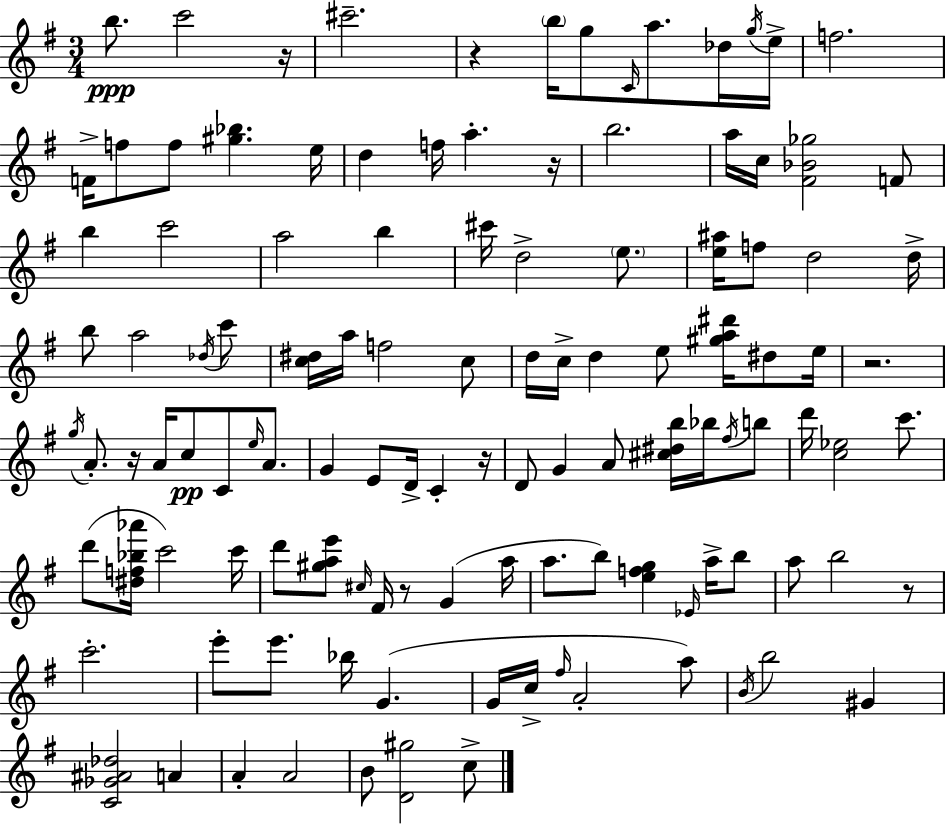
{
  \clef treble
  \numericTimeSignature
  \time 3/4
  \key g \major
  b''8.\ppp c'''2 r16 | cis'''2.-- | r4 \parenthesize b''16 g''8 \grace { c'16 } a''8. des''16 \acciaccatura { g''16 } e''16-> | f''2. | \break f'16-> f''8 f''8 <gis'' bes''>4. e''16 | d''4 f''16 a''4.-. r16 | b''2. | a''16 c''16 <fis' bes' ges''>2 f'8 | \break b''4 c'''2 | a''2 b''4 | cis'''16 d''2-> \parenthesize e''8. | <e'' ais''>16 f''8 d''2 d''16-> | \break b''8 a''2 \acciaccatura { des''16 } c'''8 | <c'' dis''>16 a''16 f''2 c''8 | d''16 c''16-> d''4 e''8 <gis'' a'' dis'''>16 dis''8 e''16 | r2. | \break \acciaccatura { g''16 } a'8.-. r16 a'16 c''8\pp c'8 \grace { e''16 } a'8. | g'4 e'8 d'16-> c'4-. r16 | d'8 g'4 a'8 <cis'' dis'' b''>16 bes''16 \acciaccatura { fis''16 } b''8 | d'''16 <c'' ees''>2 c'''8. | \break d'''8( <dis'' f'' bes'' aes'''>16 c'''2) c'''16 | d'''8 <gis'' a'' e'''>8 \grace { cis''16 } fis'16 r8 g'4( a''16 | a''8. b''8) <e'' f'' g''>4 \grace { ees'16 } a''16-> b''8 | a''8 b''2 r8 | \break c'''2.-. | e'''8-. e'''8. bes''16 g'4.( | g'16 c''16-> \grace { fis''16 } a'2-. a''8) | \acciaccatura { b'16 } b''2 gis'4 | \break <c' ges' ais' des''>2 a'4 | a'4-. a'2 | b'8 <d' gis''>2 c''8-> | \bar "|."
}